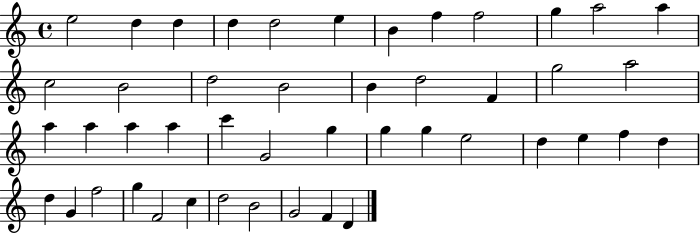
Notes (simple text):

E5/h D5/q D5/q D5/q D5/h E5/q B4/q F5/q F5/h G5/q A5/h A5/q C5/h B4/h D5/h B4/h B4/q D5/h F4/q G5/h A5/h A5/q A5/q A5/q A5/q C6/q G4/h G5/q G5/q G5/q E5/h D5/q E5/q F5/q D5/q D5/q G4/q F5/h G5/q F4/h C5/q D5/h B4/h G4/h F4/q D4/q